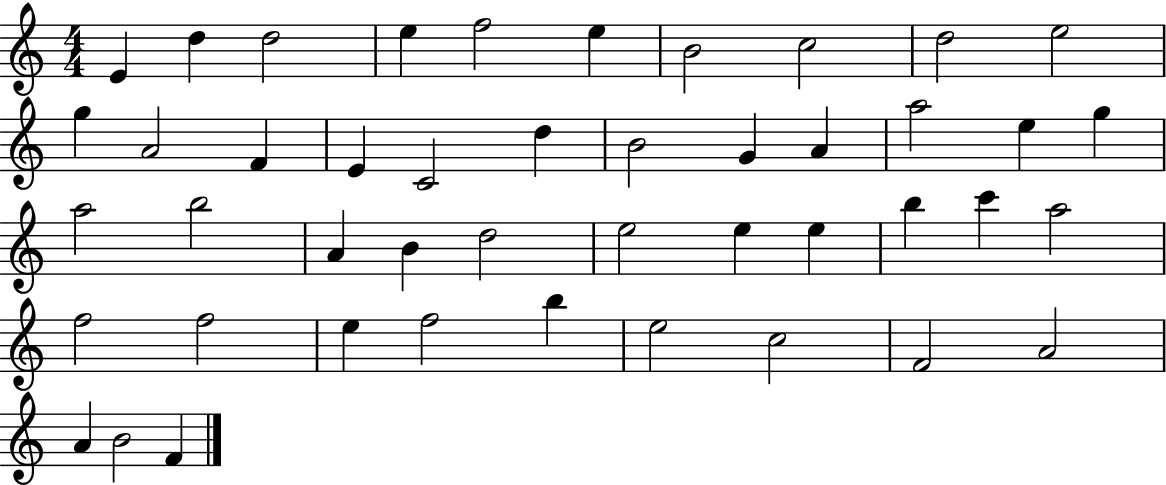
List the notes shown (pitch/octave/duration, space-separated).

E4/q D5/q D5/h E5/q F5/h E5/q B4/h C5/h D5/h E5/h G5/q A4/h F4/q E4/q C4/h D5/q B4/h G4/q A4/q A5/h E5/q G5/q A5/h B5/h A4/q B4/q D5/h E5/h E5/q E5/q B5/q C6/q A5/h F5/h F5/h E5/q F5/h B5/q E5/h C5/h F4/h A4/h A4/q B4/h F4/q